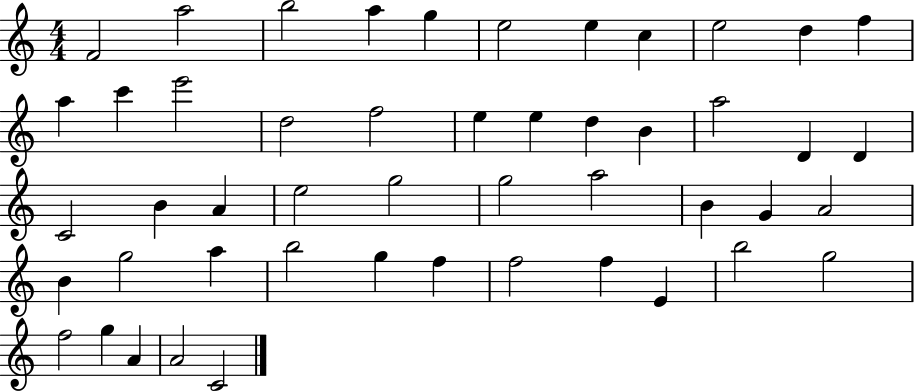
{
  \clef treble
  \numericTimeSignature
  \time 4/4
  \key c \major
  f'2 a''2 | b''2 a''4 g''4 | e''2 e''4 c''4 | e''2 d''4 f''4 | \break a''4 c'''4 e'''2 | d''2 f''2 | e''4 e''4 d''4 b'4 | a''2 d'4 d'4 | \break c'2 b'4 a'4 | e''2 g''2 | g''2 a''2 | b'4 g'4 a'2 | \break b'4 g''2 a''4 | b''2 g''4 f''4 | f''2 f''4 e'4 | b''2 g''2 | \break f''2 g''4 a'4 | a'2 c'2 | \bar "|."
}